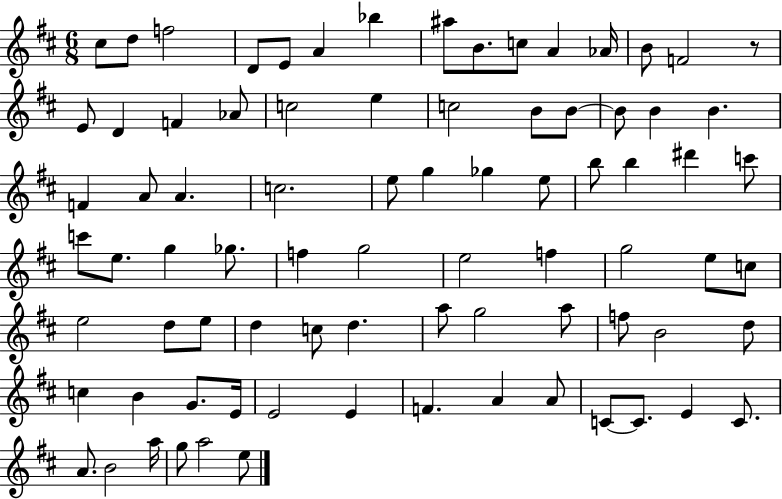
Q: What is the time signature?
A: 6/8